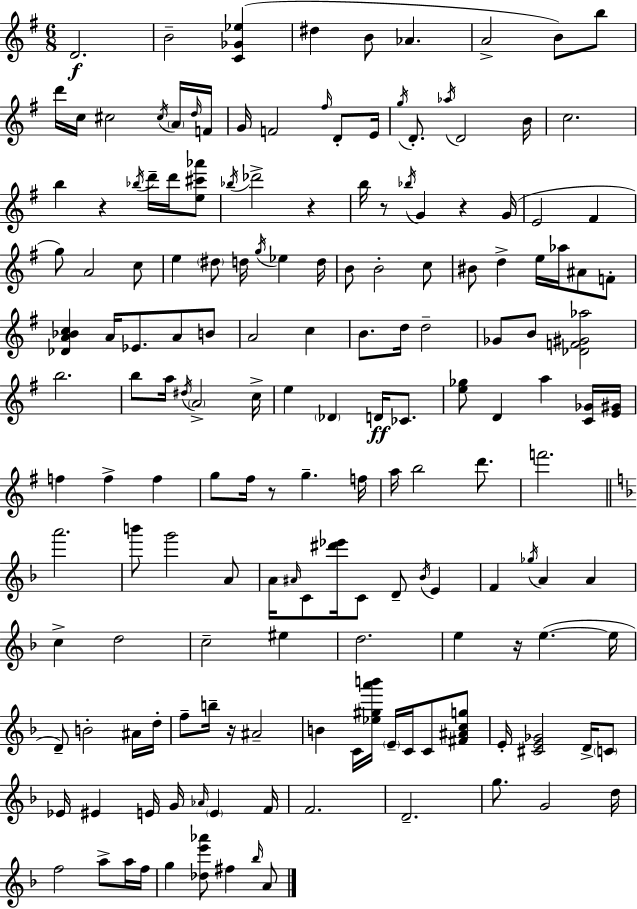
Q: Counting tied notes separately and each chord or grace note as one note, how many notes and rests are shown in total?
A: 167